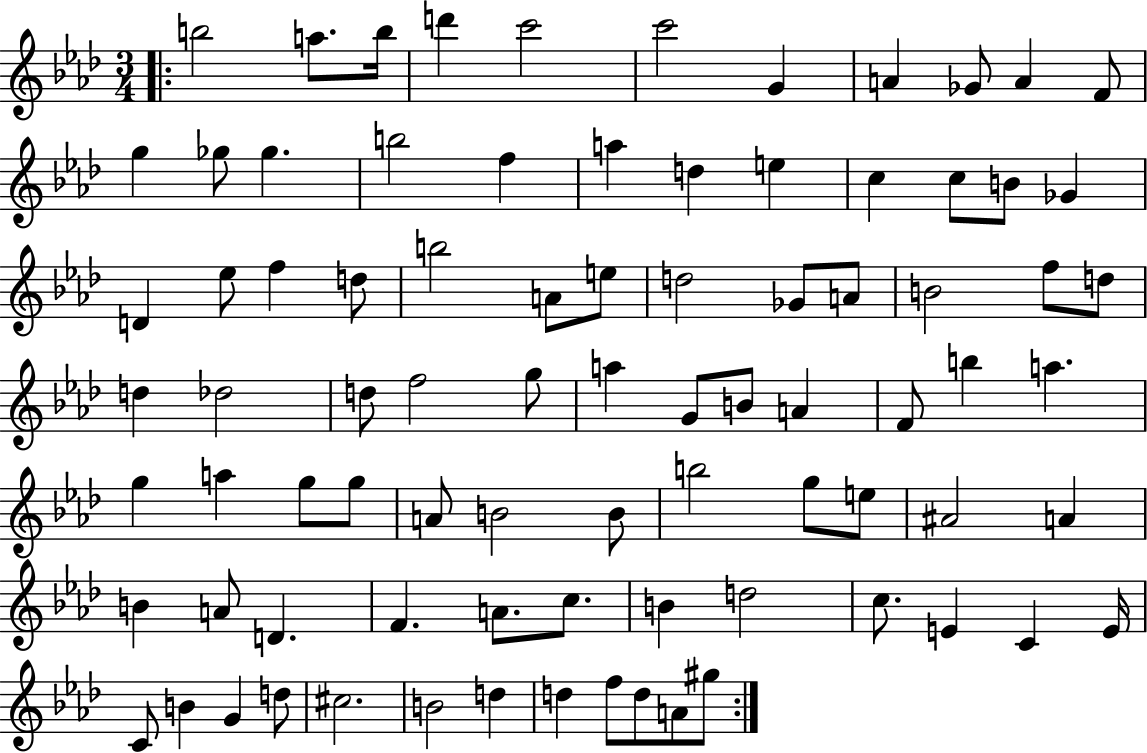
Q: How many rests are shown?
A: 0